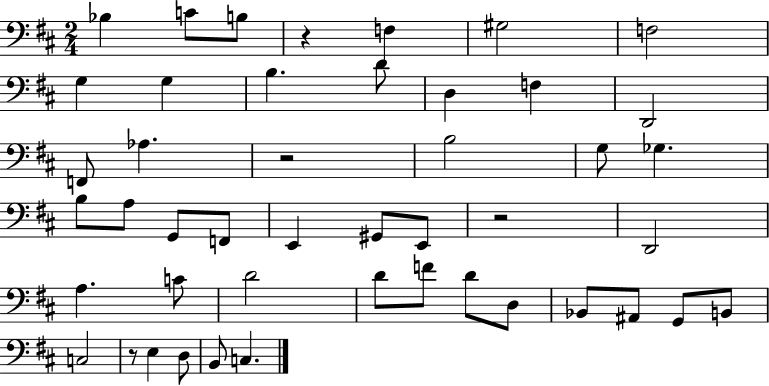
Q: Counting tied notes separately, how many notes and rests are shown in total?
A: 46